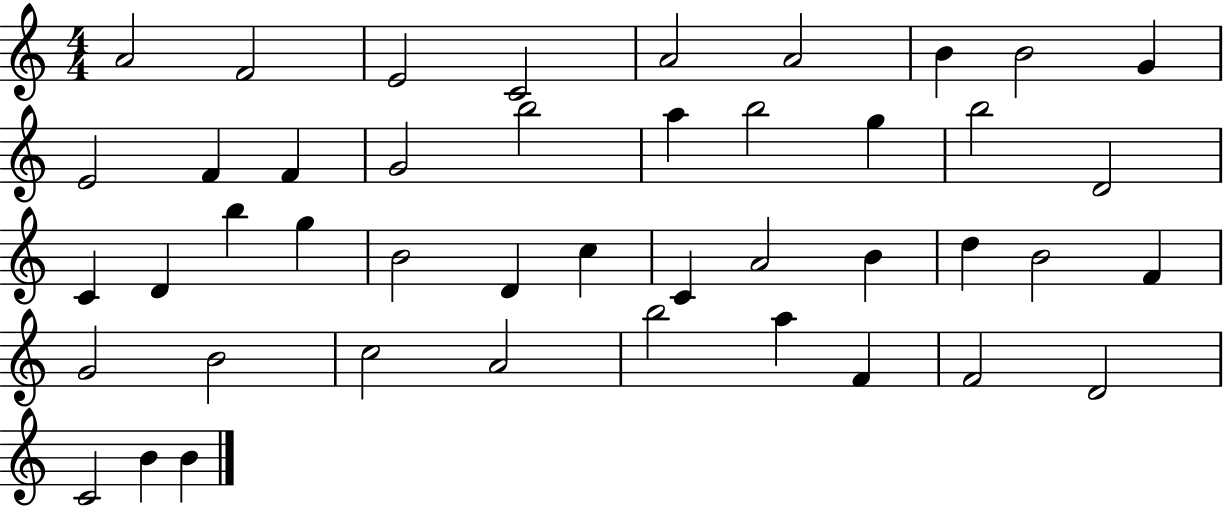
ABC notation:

X:1
T:
M:4/4
L:1/8
K:C
A4 F4 | E4 C4 | A4 A4 | B2 B4 G2 |
E4 F2 F2 | G4 b4 | a2 b4 g2 | b4 D4 |
C2 D2 b2 g2 | B4 D2 c2 | C2 A4 B2 | d2 B4 F2 |
G4 B4 | c4 A4 | b4 a2 F2 | F4 D4 |
C4 B2 B2 |]